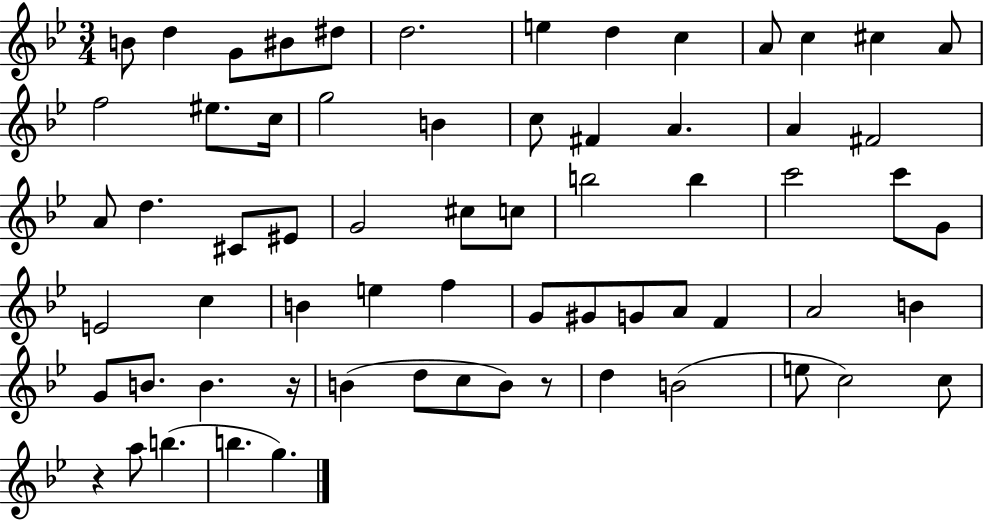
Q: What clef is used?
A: treble